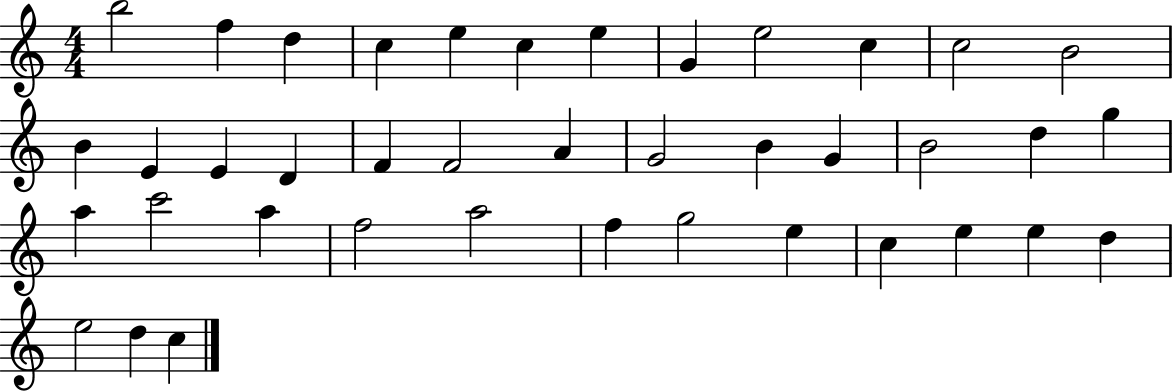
{
  \clef treble
  \numericTimeSignature
  \time 4/4
  \key c \major
  b''2 f''4 d''4 | c''4 e''4 c''4 e''4 | g'4 e''2 c''4 | c''2 b'2 | \break b'4 e'4 e'4 d'4 | f'4 f'2 a'4 | g'2 b'4 g'4 | b'2 d''4 g''4 | \break a''4 c'''2 a''4 | f''2 a''2 | f''4 g''2 e''4 | c''4 e''4 e''4 d''4 | \break e''2 d''4 c''4 | \bar "|."
}